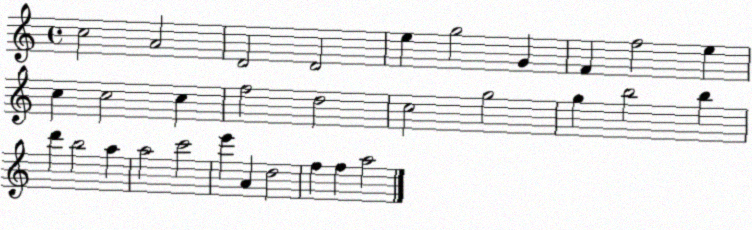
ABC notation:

X:1
T:
M:C
L:1/8
K:C
c4 A4 | D4 D4 | e2 g4 G2 | F2 f4 e2 |
c2 c4 c2 | f4 d4 | c4 g4 | g2 b4 b2 |
d'2 b4 a2 | a4 c'4 | e'2 A2 d4 | f2 f2 a4 |]